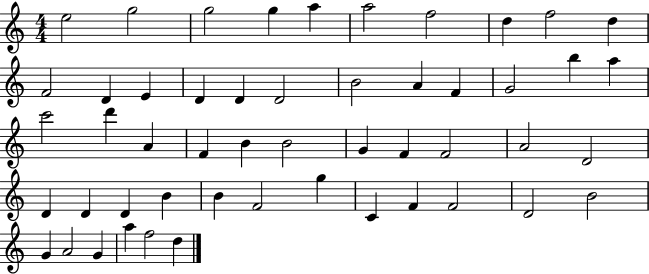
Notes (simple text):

E5/h G5/h G5/h G5/q A5/q A5/h F5/h D5/q F5/h D5/q F4/h D4/q E4/q D4/q D4/q D4/h B4/h A4/q F4/q G4/h B5/q A5/q C6/h D6/q A4/q F4/q B4/q B4/h G4/q F4/q F4/h A4/h D4/h D4/q D4/q D4/q B4/q B4/q F4/h G5/q C4/q F4/q F4/h D4/h B4/h G4/q A4/h G4/q A5/q F5/h D5/q